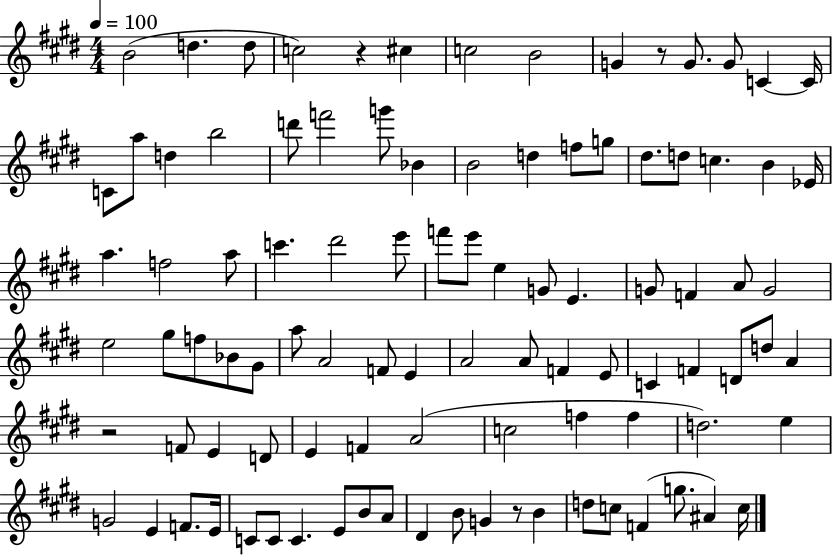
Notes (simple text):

B4/h D5/q. D5/e C5/h R/q C#5/q C5/h B4/h G4/q R/e G4/e. G4/e C4/q C4/s C4/e A5/e D5/q B5/h D6/e F6/h G6/e Bb4/q B4/h D5/q F5/e G5/e D#5/e. D5/e C5/q. B4/q Eb4/s A5/q. F5/h A5/e C6/q. D#6/h E6/e F6/e E6/e E5/q G4/e E4/q. G4/e F4/q A4/e G4/h E5/h G#5/e F5/e Bb4/e G#4/e A5/e A4/h F4/e E4/q A4/h A4/e F4/q E4/e C4/q F4/q D4/e D5/e A4/q R/h F4/e E4/q D4/e E4/q F4/q A4/h C5/h F5/q F5/q D5/h. E5/q G4/h E4/q F4/e. E4/s C4/e C4/e C4/q. E4/e B4/e A4/e D#4/q B4/e G4/q R/e B4/q D5/e C5/e F4/q G5/e. A#4/q C5/s